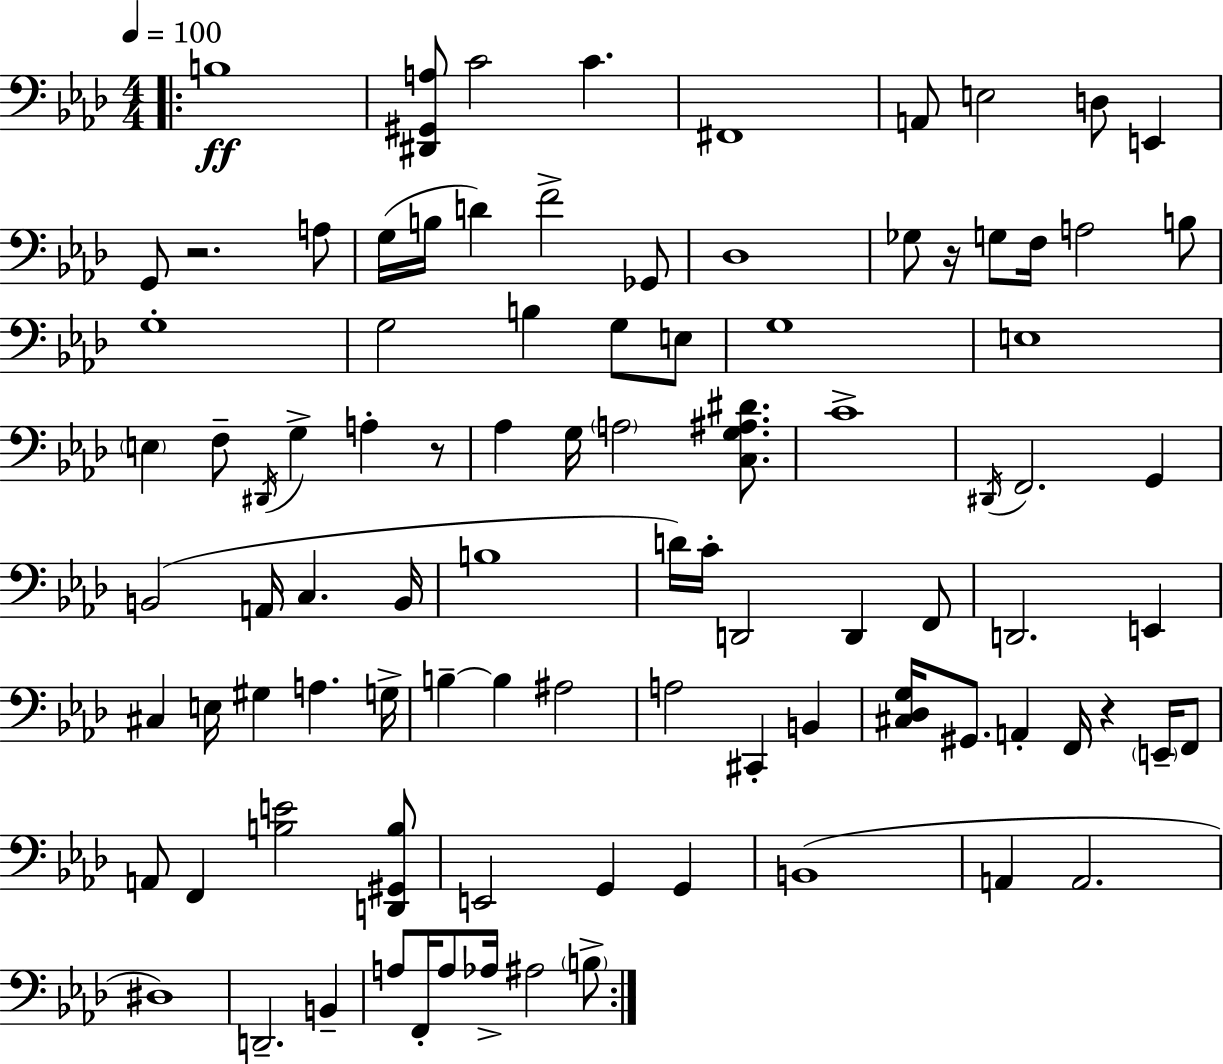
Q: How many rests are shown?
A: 4